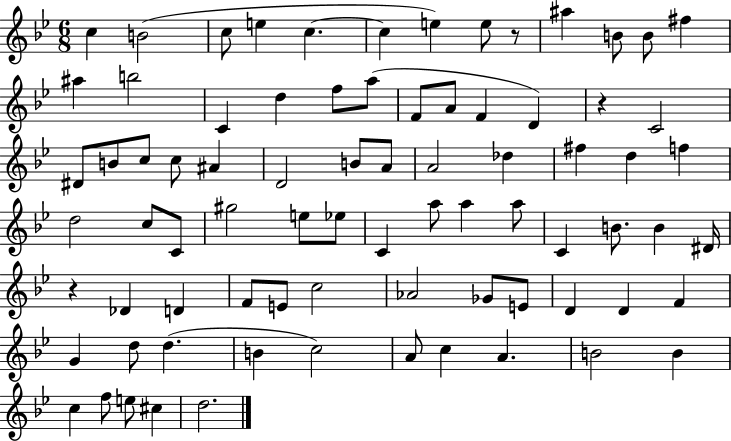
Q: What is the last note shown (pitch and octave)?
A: D5